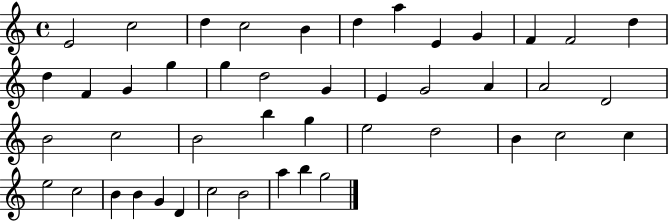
X:1
T:
M:C
L:1/8
K:C
E4 c4 | d2 c4 B2 | d2 a2 E2 G2 | F2 F4 d2 |
d2 F2 G2 g2 | g2 d4 G2 | E2 G4 A2 | A4 D4 |
B4 c4 | B4 b2 g2 | e4 d4 | B2 c4 c2 |
e4 c4 | B2 B2 G2 D2 | c4 B4 | a2 b2 g4 |]